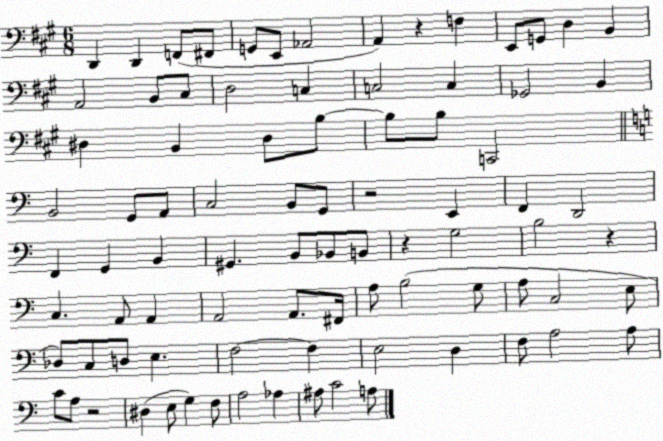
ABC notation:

X:1
T:
M:6/8
L:1/8
K:A clef=bass
D,,2 D,,2 (=F,, ^F,, | =G,, E,, _A,,4 | A,,2) z2 =F,2 | E,, =G,, D,2 B,,2 |
A,,4 B,, C, | D,4 =C,2 | =C,4 =C,2 | _G,,4 B,,2 |
^D,2 B,,2 ^D, B,- | B, B, =C,,4 ||
K:C clef=bass
B,,4 G,, A,, | C,4 B,, G,, | z4 E,,2 | F,,2 D,,4 |
F,,2 G,,2 B,,2 | ^G,,3 B,, _B,, =B,, | z2 G,4 | B,4 z2 |
C,3 A,, A,,2 | A,,4 A,,3/2 ^F,,/2 | A, (B,4 G, | A, C,4 E, |
_D,) C, =D, E,3 | F,4- F,2 | E,4 D,2 | F, A,4 A, |
C A, z4 | (^D,2 E, G,2) F, | A,4 _A,2 | ^A, C4 =A, |]